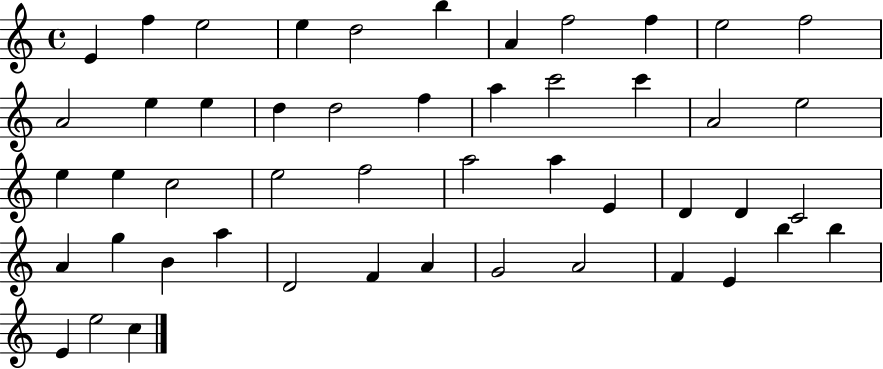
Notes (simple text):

E4/q F5/q E5/h E5/q D5/h B5/q A4/q F5/h F5/q E5/h F5/h A4/h E5/q E5/q D5/q D5/h F5/q A5/q C6/h C6/q A4/h E5/h E5/q E5/q C5/h E5/h F5/h A5/h A5/q E4/q D4/q D4/q C4/h A4/q G5/q B4/q A5/q D4/h F4/q A4/q G4/h A4/h F4/q E4/q B5/q B5/q E4/q E5/h C5/q